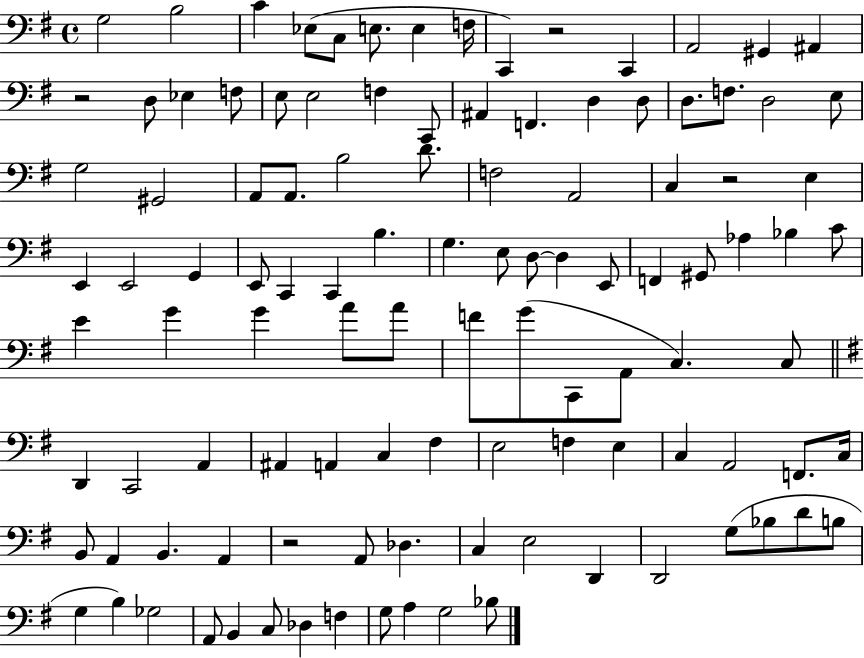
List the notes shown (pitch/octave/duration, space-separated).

G3/h B3/h C4/q Eb3/e C3/e E3/e. E3/q F3/s C2/q R/h C2/q A2/h G#2/q A#2/q R/h D3/e Eb3/q F3/e E3/e E3/h F3/q C2/e A#2/q F2/q. D3/q D3/e D3/e. F3/e. D3/h E3/e G3/h G#2/h A2/e A2/e. B3/h D4/e. F3/h A2/h C3/q R/h E3/q E2/q E2/h G2/q E2/e C2/q C2/q B3/q. G3/q. E3/e D3/e D3/q E2/e F2/q G#2/e Ab3/q Bb3/q C4/e E4/q G4/q G4/q A4/e A4/e F4/e G4/e C2/e A2/e C3/q. C3/e D2/q C2/h A2/q A#2/q A2/q C3/q F#3/q E3/h F3/q E3/q C3/q A2/h F2/e. C3/s B2/e A2/q B2/q. A2/q R/h A2/e Db3/q. C3/q E3/h D2/q D2/h G3/e Bb3/e D4/e B3/e G3/q B3/q Gb3/h A2/e B2/q C3/e Db3/q F3/q G3/e A3/q G3/h Bb3/e